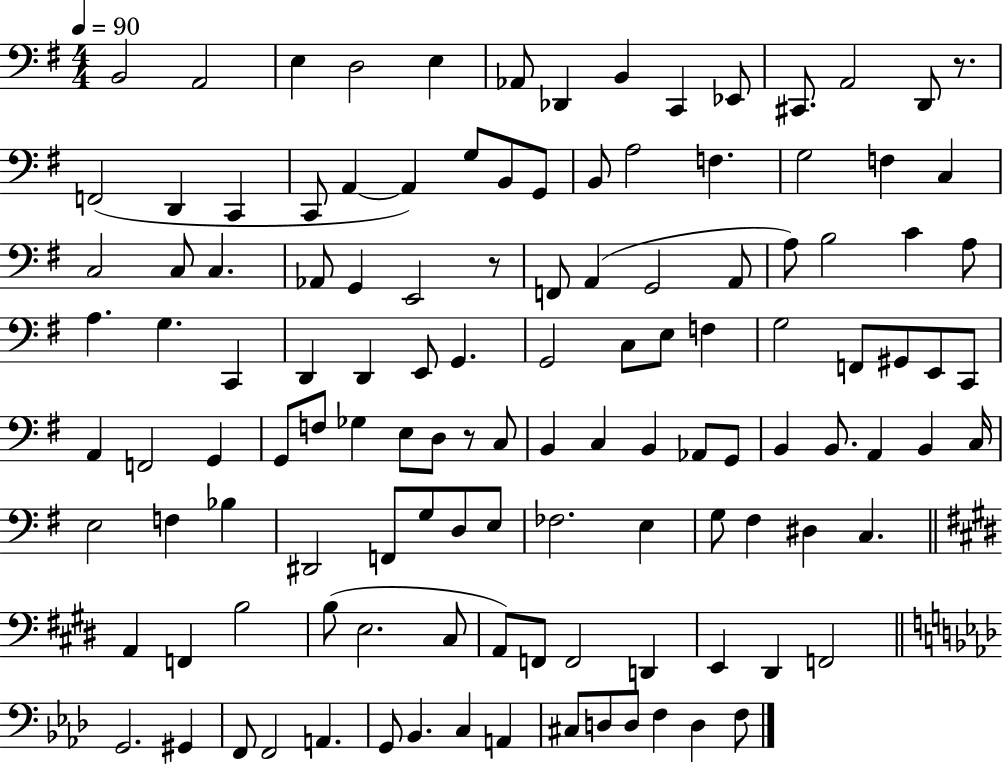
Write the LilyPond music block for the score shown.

{
  \clef bass
  \numericTimeSignature
  \time 4/4
  \key g \major
  \tempo 4 = 90
  b,2 a,2 | e4 d2 e4 | aes,8 des,4 b,4 c,4 ees,8 | cis,8. a,2 d,8 r8. | \break f,2( d,4 c,4 | c,8 a,4~ a,4) g8 b,8 g,8 | b,8 a2 f4. | g2 f4 c4 | \break c2 c8 c4. | aes,8 g,4 e,2 r8 | f,8 a,4( g,2 a,8 | a8) b2 c'4 a8 | \break a4. g4. c,4 | d,4 d,4 e,8 g,4. | g,2 c8 e8 f4 | g2 f,8 gis,8 e,8 c,8 | \break a,4 f,2 g,4 | g,8 f8 ges4 e8 d8 r8 c8 | b,4 c4 b,4 aes,8 g,8 | b,4 b,8. a,4 b,4 c16 | \break e2 f4 bes4 | dis,2 f,8 g8 d8 e8 | fes2. e4 | g8 fis4 dis4 c4. | \break \bar "||" \break \key e \major a,4 f,4 b2 | b8( e2. cis8 | a,8) f,8 f,2 d,4 | e,4 dis,4 f,2 | \break \bar "||" \break \key aes \major g,2. gis,4 | f,8 f,2 a,4. | g,8 bes,4. c4 a,4 | cis8 d8 d8 f4 d4 f8 | \break \bar "|."
}